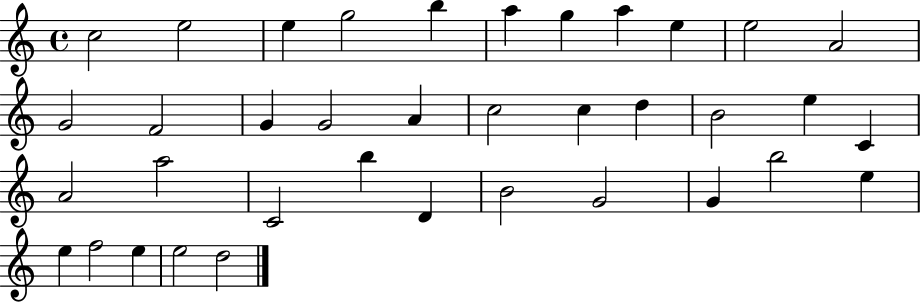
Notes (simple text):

C5/h E5/h E5/q G5/h B5/q A5/q G5/q A5/q E5/q E5/h A4/h G4/h F4/h G4/q G4/h A4/q C5/h C5/q D5/q B4/h E5/q C4/q A4/h A5/h C4/h B5/q D4/q B4/h G4/h G4/q B5/h E5/q E5/q F5/h E5/q E5/h D5/h